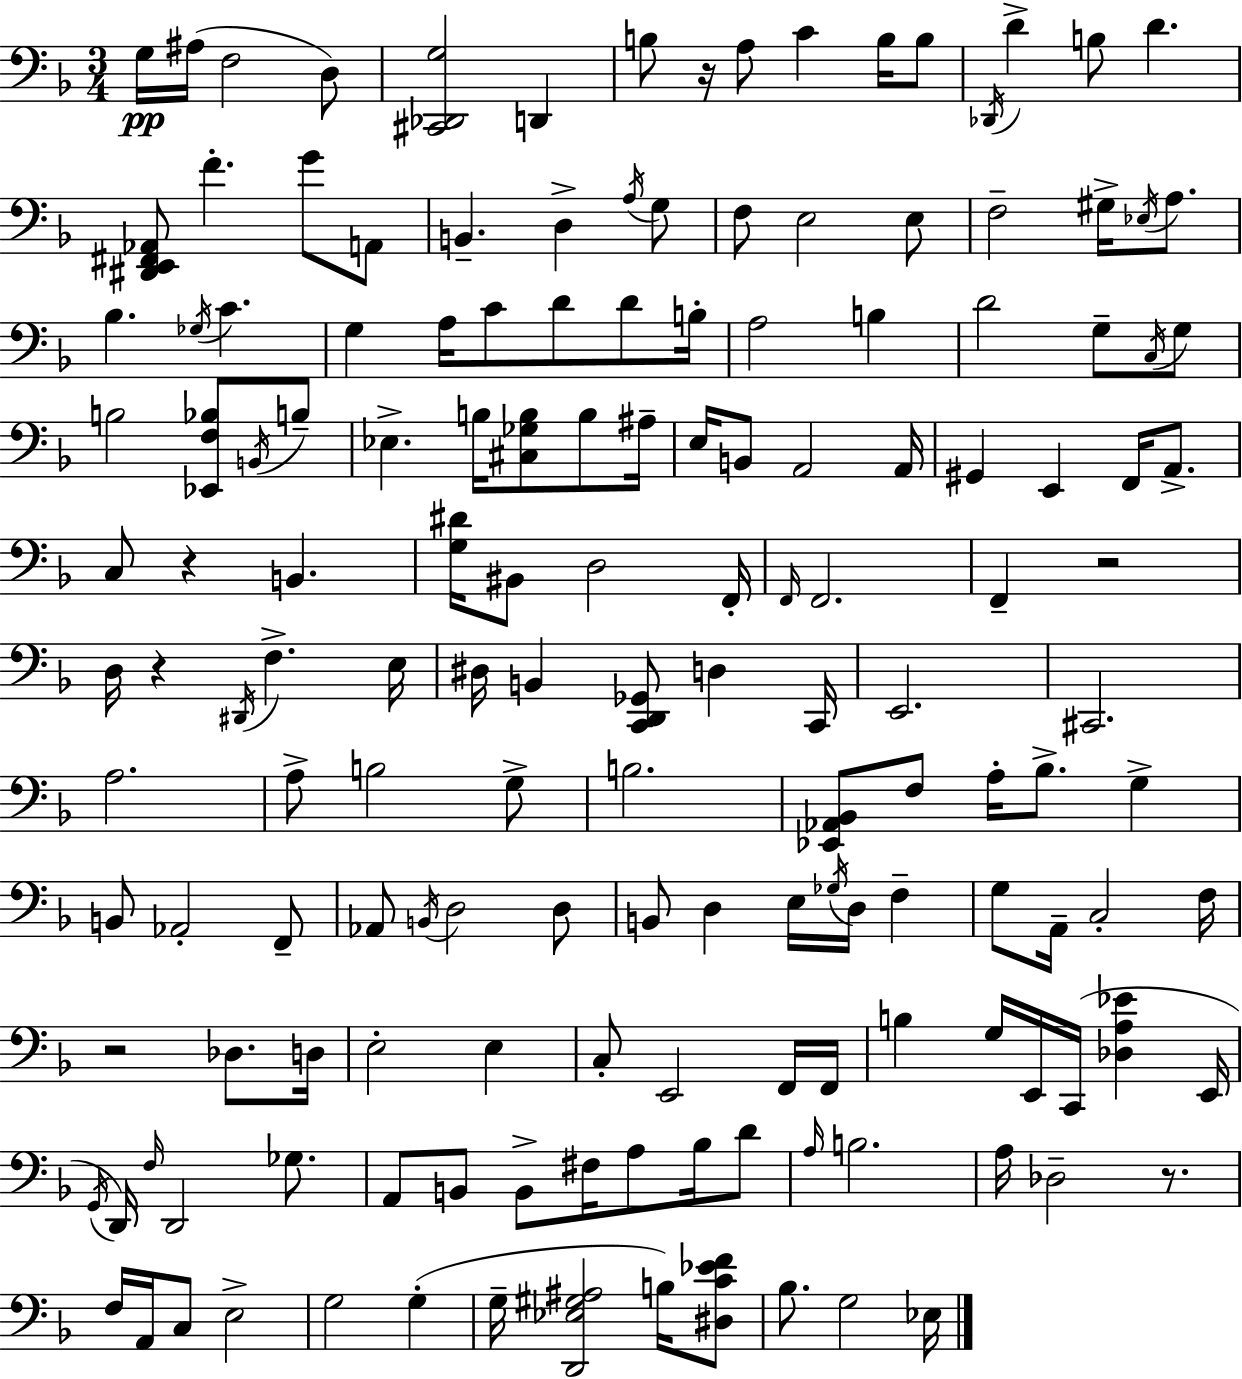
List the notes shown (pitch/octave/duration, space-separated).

G3/s A#3/s F3/h D3/e [C#2,Db2,G3]/h D2/q B3/e R/s A3/e C4/q B3/s B3/e {Db2/s} D4/q B3/e D4/q. [D#2,E2,F#2,Ab2]/e F4/q. G4/e A2/e B2/q. D3/q {A3/s} G3/e F3/e E3/h E3/e F3/h G#3/s {Eb3/s} A3/e. Bb3/q. {Gb3/s} C4/q. G3/q A3/s C4/e D4/e D4/e B3/s A3/h B3/q D4/h G3/e {C3/s} G3/e B3/h [Eb2,F3,Bb3]/e {B2/s} B3/e Eb3/q. B3/s [C#3,Gb3,B3]/e B3/e A#3/s E3/s B2/e A2/h A2/s G#2/q E2/q F2/s A2/e. C3/e R/q B2/q. [G3,D#4]/s B#2/e D3/h F2/s {F2/s} F2/h. F2/q R/h D3/s R/q {D#2/s} F3/q. E3/s D#3/s B2/q [C2,D2,Gb2]/e D3/q C2/s E2/h. C#2/h. A3/h. A3/e B3/h G3/e B3/h. [Eb2,Ab2,Bb2]/e F3/e A3/s Bb3/e. G3/q B2/e Ab2/h F2/e Ab2/e {B2/s} D3/h D3/e B2/e D3/q E3/s {Gb3/s} D3/s F3/q G3/e A2/s C3/h F3/s R/h Db3/e. D3/s E3/h E3/q C3/e E2/h F2/s F2/s B3/q G3/s E2/s C2/s [Db3,A3,Eb4]/q E2/s {G2/s} D2/s {F3/s} D2/h Gb3/e. A2/e B2/e B2/e F#3/s A3/e Bb3/s D4/e {A3/s} B3/h. A3/s Db3/h R/e. F3/s A2/s C3/e E3/h G3/h G3/q G3/s [D2,Eb3,G#3,A#3]/h B3/s [D#3,C4,Eb4,F4]/e Bb3/e. G3/h Eb3/s